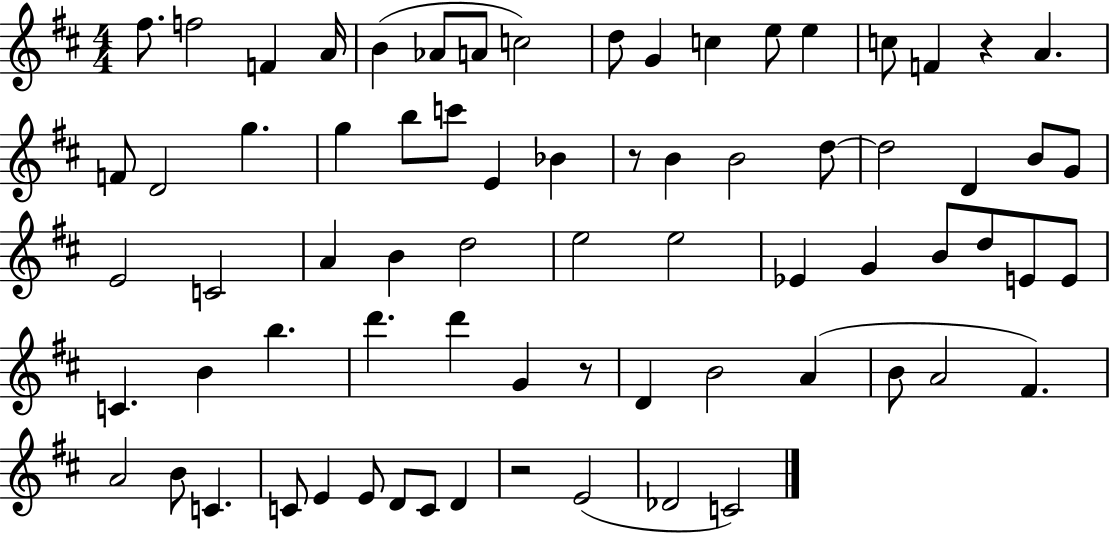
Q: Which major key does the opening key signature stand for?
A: D major